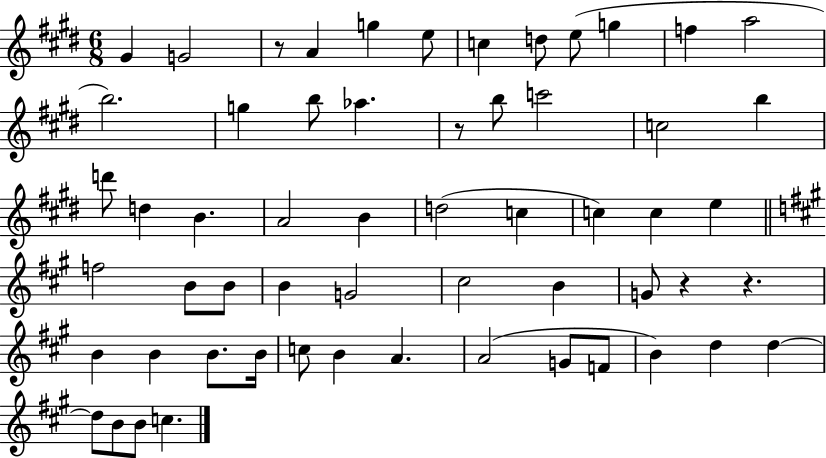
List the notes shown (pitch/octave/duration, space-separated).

G#4/q G4/h R/e A4/q G5/q E5/e C5/q D5/e E5/e G5/q F5/q A5/h B5/h. G5/q B5/e Ab5/q. R/e B5/e C6/h C5/h B5/q D6/e D5/q B4/q. A4/h B4/q D5/h C5/q C5/q C5/q E5/q F5/h B4/e B4/e B4/q G4/h C#5/h B4/q G4/e R/q R/q. B4/q B4/q B4/e. B4/s C5/e B4/q A4/q. A4/h G4/e F4/e B4/q D5/q D5/q D5/e B4/e B4/e C5/q.